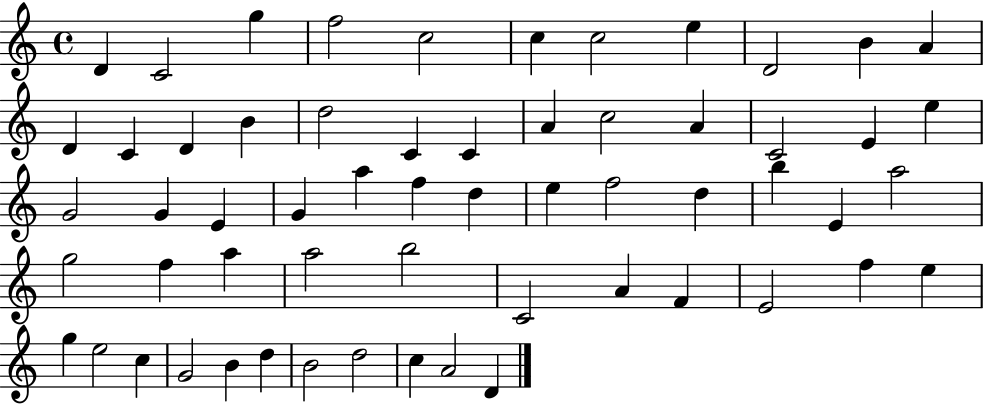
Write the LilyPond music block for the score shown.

{
  \clef treble
  \time 4/4
  \defaultTimeSignature
  \key c \major
  d'4 c'2 g''4 | f''2 c''2 | c''4 c''2 e''4 | d'2 b'4 a'4 | \break d'4 c'4 d'4 b'4 | d''2 c'4 c'4 | a'4 c''2 a'4 | c'2 e'4 e''4 | \break g'2 g'4 e'4 | g'4 a''4 f''4 d''4 | e''4 f''2 d''4 | b''4 e'4 a''2 | \break g''2 f''4 a''4 | a''2 b''2 | c'2 a'4 f'4 | e'2 f''4 e''4 | \break g''4 e''2 c''4 | g'2 b'4 d''4 | b'2 d''2 | c''4 a'2 d'4 | \break \bar "|."
}